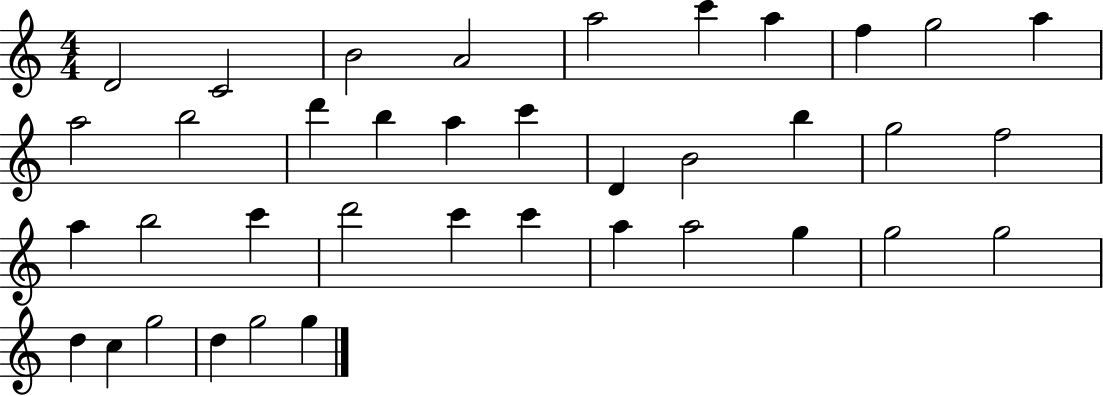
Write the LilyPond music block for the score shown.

{
  \clef treble
  \numericTimeSignature
  \time 4/4
  \key c \major
  d'2 c'2 | b'2 a'2 | a''2 c'''4 a''4 | f''4 g''2 a''4 | \break a''2 b''2 | d'''4 b''4 a''4 c'''4 | d'4 b'2 b''4 | g''2 f''2 | \break a''4 b''2 c'''4 | d'''2 c'''4 c'''4 | a''4 a''2 g''4 | g''2 g''2 | \break d''4 c''4 g''2 | d''4 g''2 g''4 | \bar "|."
}